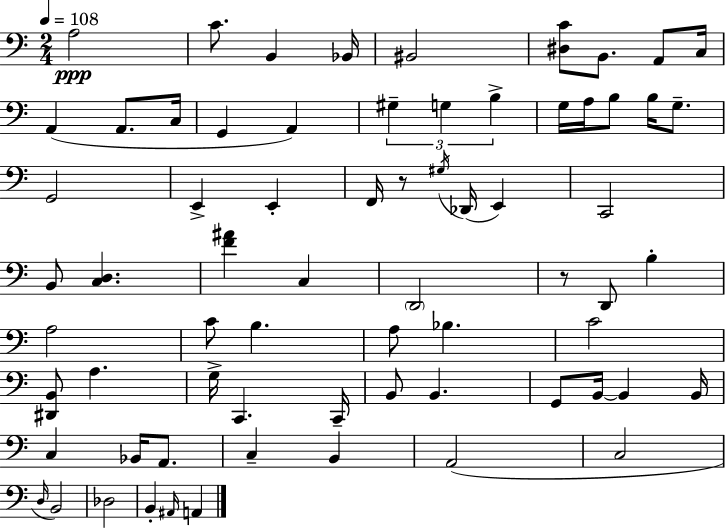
X:1
T:
M:2/4
L:1/8
Q:1/4=108
K:C clef=bass
!ppp!A,4 | C3/2 B,,2 _B,,/2 | ^B,,4 | [^D,C] B,,3/2 A,, C,/2 |
(A,,2 A,,3/2 C,/2 | G,,2 A,,2) | (3!tenuto!^G,2 =G,2 !accent!B,2 | G,/2 A,/2 B, B,/2 !tenuto!G,3/2 |
G,,4 | !accent!E,,2 .E,,2 | F,,/2 z {/^G,/2} (_D,,/2 E,,2) | C,,4 |
B,, [C,D,]3 | [F^A]2 C,2 | D,,4 | z D,, .B,2 |
A,4 | C B,3 | A, _B,3 | C4 |
[^D,,B,,] A,3 | !accent!G,/2 C,,3 !tenuto!C,,/2 | B,, B,,3 | G,, B,,/2- B,,2 B,,/2 |
C,2 _B,,/2 A,,3/2 | !tenuto!C,2 B,,2 | (A,,4 | C,4 |
{D,/2} B,,4) | _D,4 | .B,,2 {^A,,/2} =A,,2 |]